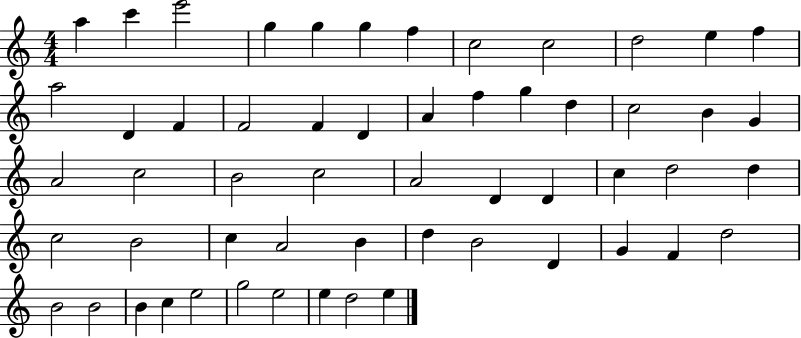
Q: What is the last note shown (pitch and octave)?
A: E5